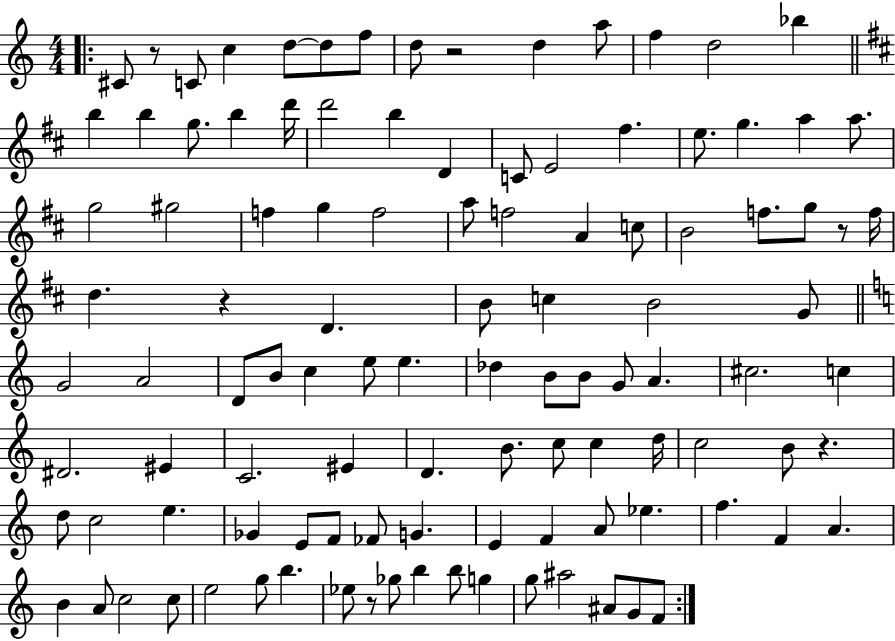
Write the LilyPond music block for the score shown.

{
  \clef treble
  \numericTimeSignature
  \time 4/4
  \key c \major
  \repeat volta 2 { \bar ".|:" cis'8 r8 c'8 c''4 d''8~ d''8 f''8 | d''8 r2 d''4 a''8 | f''4 d''2 bes''4 | \bar "||" \break \key d \major b''4 b''4 g''8. b''4 d'''16 | d'''2 b''4 d'4 | c'8 e'2 fis''4. | e''8. g''4. a''4 a''8. | \break g''2 gis''2 | f''4 g''4 f''2 | a''8 f''2 a'4 c''8 | b'2 f''8. g''8 r8 f''16 | \break d''4. r4 d'4. | b'8 c''4 b'2 g'8 | \bar "||" \break \key c \major g'2 a'2 | d'8 b'8 c''4 e''8 e''4. | des''4 b'8 b'8 g'8 a'4. | cis''2. c''4 | \break dis'2. eis'4 | c'2. eis'4 | d'4. b'8. c''8 c''4 d''16 | c''2 b'8 r4. | \break d''8 c''2 e''4. | ges'4 e'8 f'8 fes'8 g'4. | e'4 f'4 a'8 ees''4. | f''4. f'4 a'4. | \break b'4 a'8 c''2 c''8 | e''2 g''8 b''4. | ees''8 r8 ges''8 b''4 b''8 g''4 | g''8 ais''2 ais'8 g'8 f'8 | \break }
}